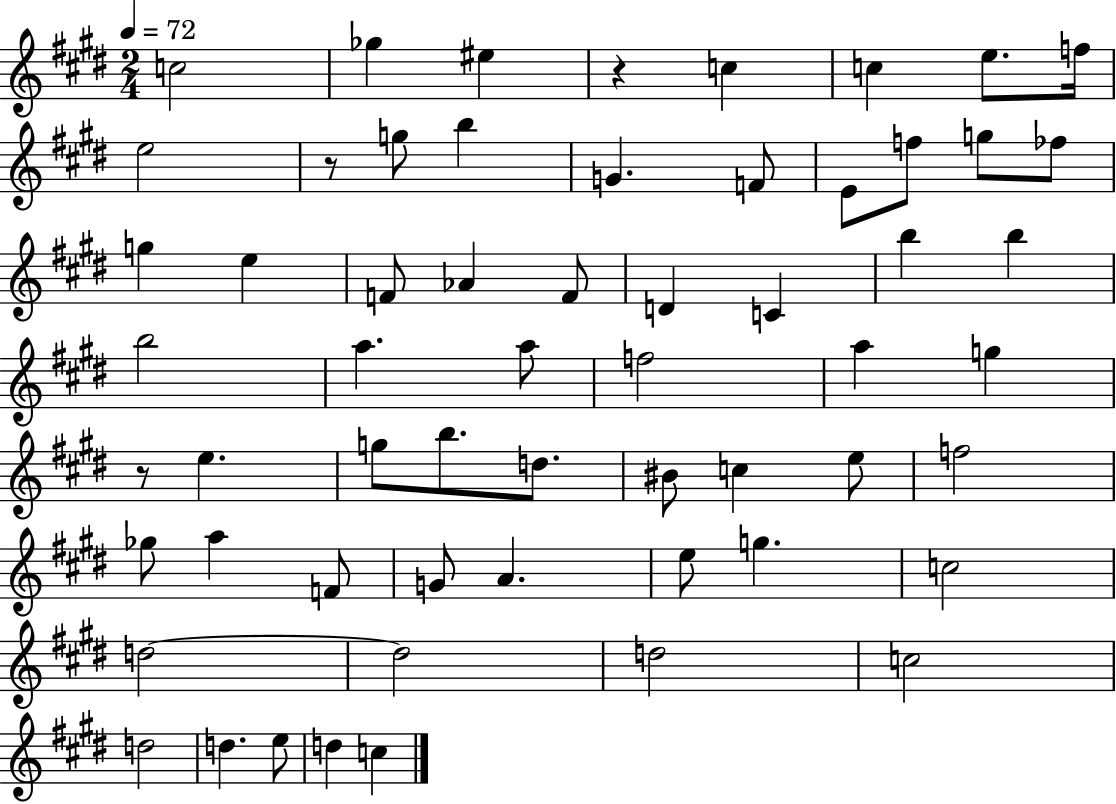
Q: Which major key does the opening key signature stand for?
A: E major